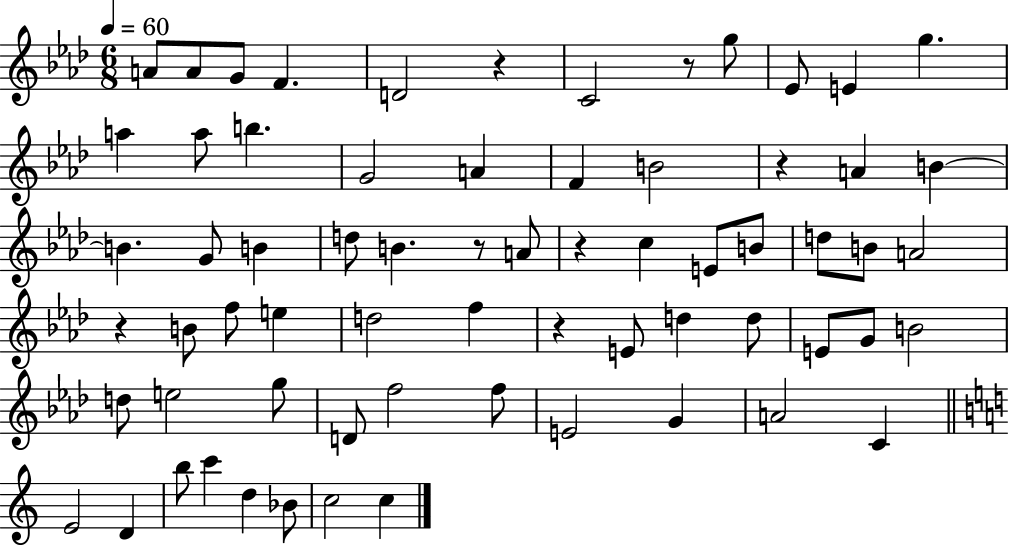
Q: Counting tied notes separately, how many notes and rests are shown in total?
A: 67